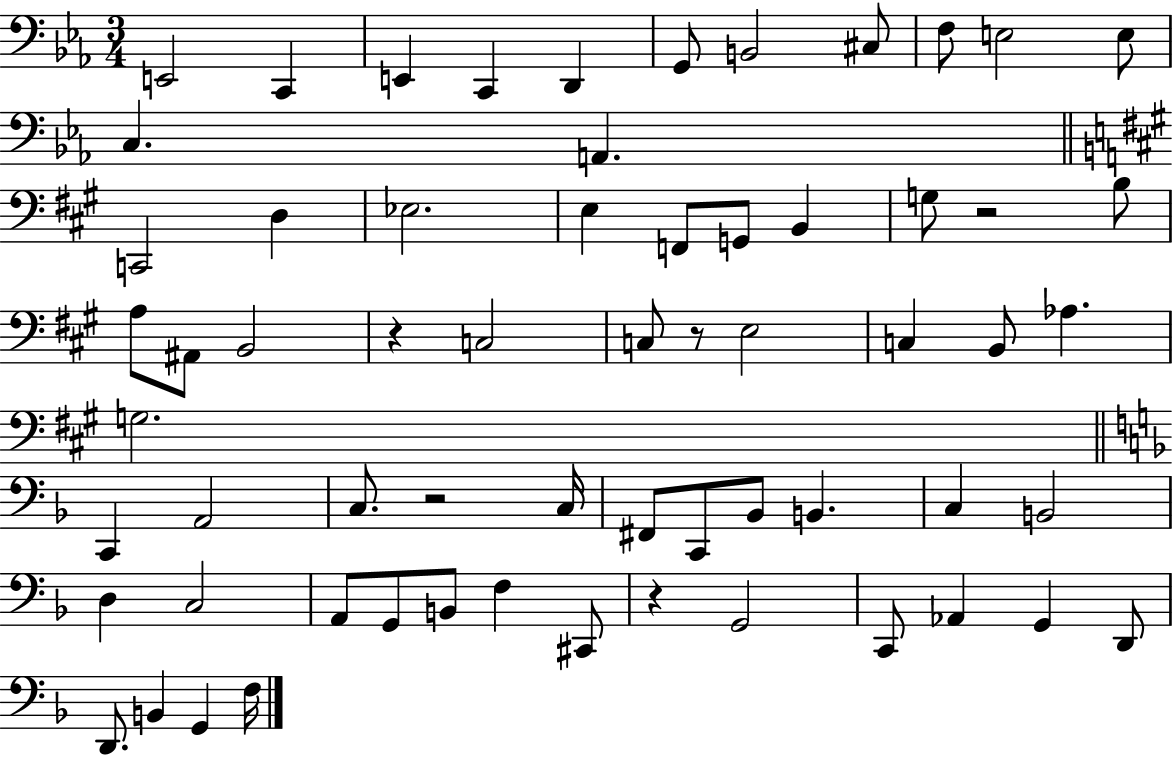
E2/h C2/q E2/q C2/q D2/q G2/e B2/h C#3/e F3/e E3/h E3/e C3/q. A2/q. C2/h D3/q Eb3/h. E3/q F2/e G2/e B2/q G3/e R/h B3/e A3/e A#2/e B2/h R/q C3/h C3/e R/e E3/h C3/q B2/e Ab3/q. G3/h. C2/q A2/h C3/e. R/h C3/s F#2/e C2/e Bb2/e B2/q. C3/q B2/h D3/q C3/h A2/e G2/e B2/e F3/q C#2/e R/q G2/h C2/e Ab2/q G2/q D2/e D2/e. B2/q G2/q F3/s